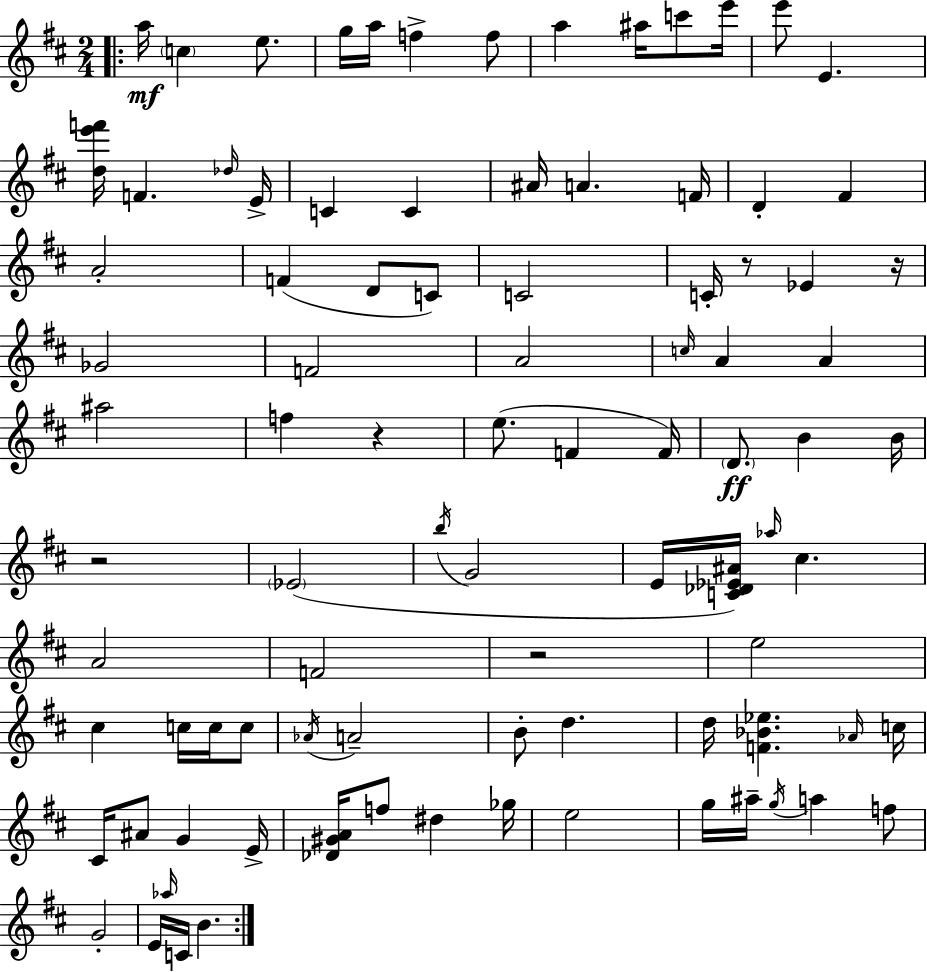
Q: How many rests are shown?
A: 5